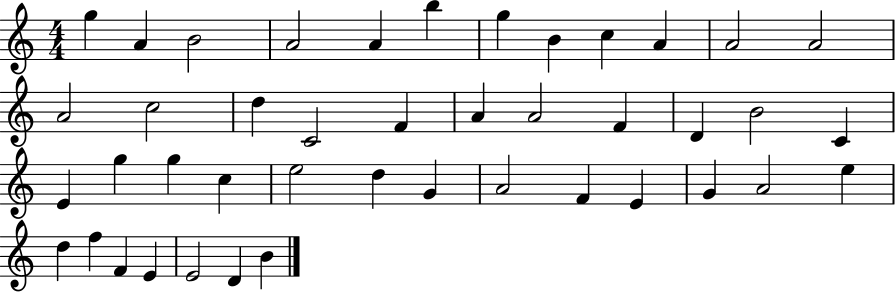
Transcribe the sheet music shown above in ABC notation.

X:1
T:
M:4/4
L:1/8
K:C
g2 A2 B4 | A4 A2 b2 | g2 B2 c2 A2 | A4 A4 |
A4 c4 | d2 C4 F2 | A2 A4 F2 | D2 B4 C2 |
E2 g2 g2 c2 | e4 d2 G2 | A4 F2 E2 | G2 A4 e2 |
d2 f2 F2 E2 | E4 D2 B2 |]